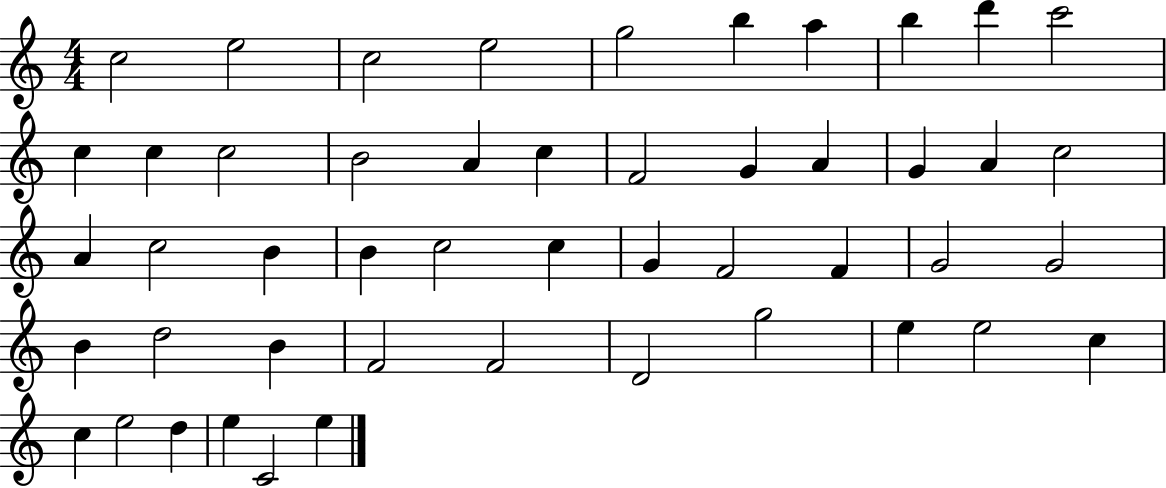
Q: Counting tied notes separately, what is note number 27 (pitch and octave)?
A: C5